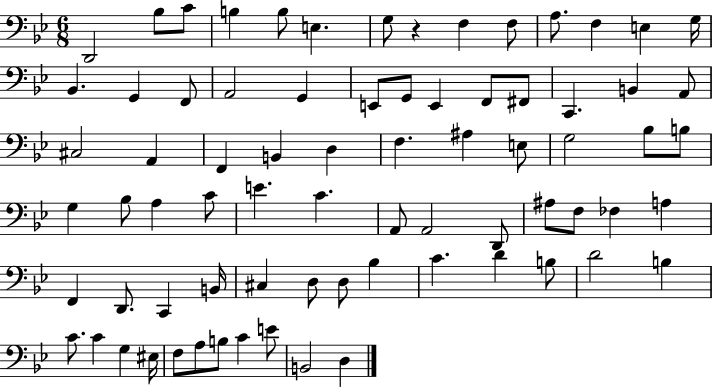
{
  \clef bass
  \numericTimeSignature
  \time 6/8
  \key bes \major
  d,2 bes8 c'8 | b4 b8 e4. | g8 r4 f4 f8 | a8. f4 e4 g16 | \break bes,4. g,4 f,8 | a,2 g,4 | e,8 g,8 e,4 f,8 fis,8 | c,4. b,4 a,8 | \break cis2 a,4 | f,4 b,4 d4 | f4. ais4 e8 | g2 bes8 b8 | \break g4 bes8 a4 c'8 | e'4. c'4. | a,8 a,2 d,8 | ais8 f8 fes4 a4 | \break f,4 d,8. c,4 b,16 | cis4 d8 d8 bes4 | c'4. d'4 b8 | d'2 b4 | \break c'8. c'4 g4 eis16 | f8 a8 b8 c'4 e'8 | b,2 d4 | \bar "|."
}